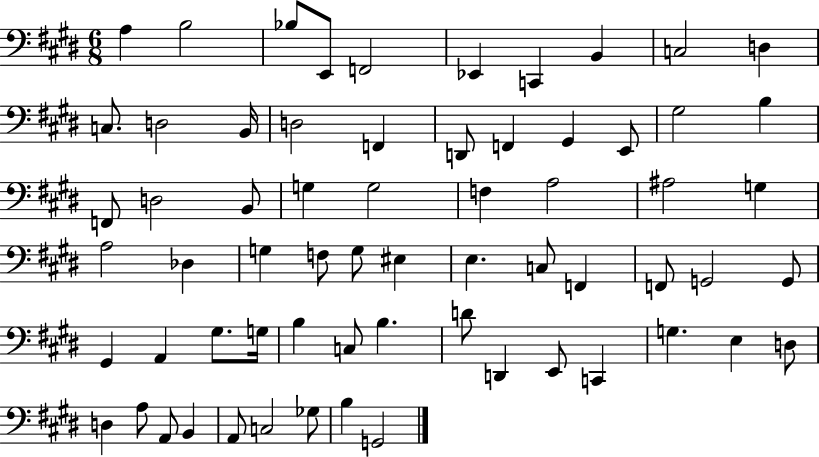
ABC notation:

X:1
T:
M:6/8
L:1/8
K:E clef=bass
A,2 B,4 | _B, E,, =F,,4 | _E,,2 =C,,2 B,,2 | =C,4 =D,2 |
=C,3/2 =D,4 B,,/2 | =D,4 =F,,2 | =D,, =F,,2 G,,2 E,, | G,4 B,2 |
=F,, =D,4 B,, | =G,2 =G,4 | =F,2 A,4 | ^A,4 =G,2 |
A,4 _D,2 | =G,2 =F, =G, ^E,2 | E,3 =C, =F,,2 | =F,, =G,,4 =G,, |
G,,2 A,,2 G,3/2 =G,/2 | B,2 =C, B,3 | =D =D,,2 E,, =C,,2 | =G,3 E,2 =D, |
=D,2 A, A,, B,,2 | A,, =C,4 _G, | B,2 =G,,4 |]